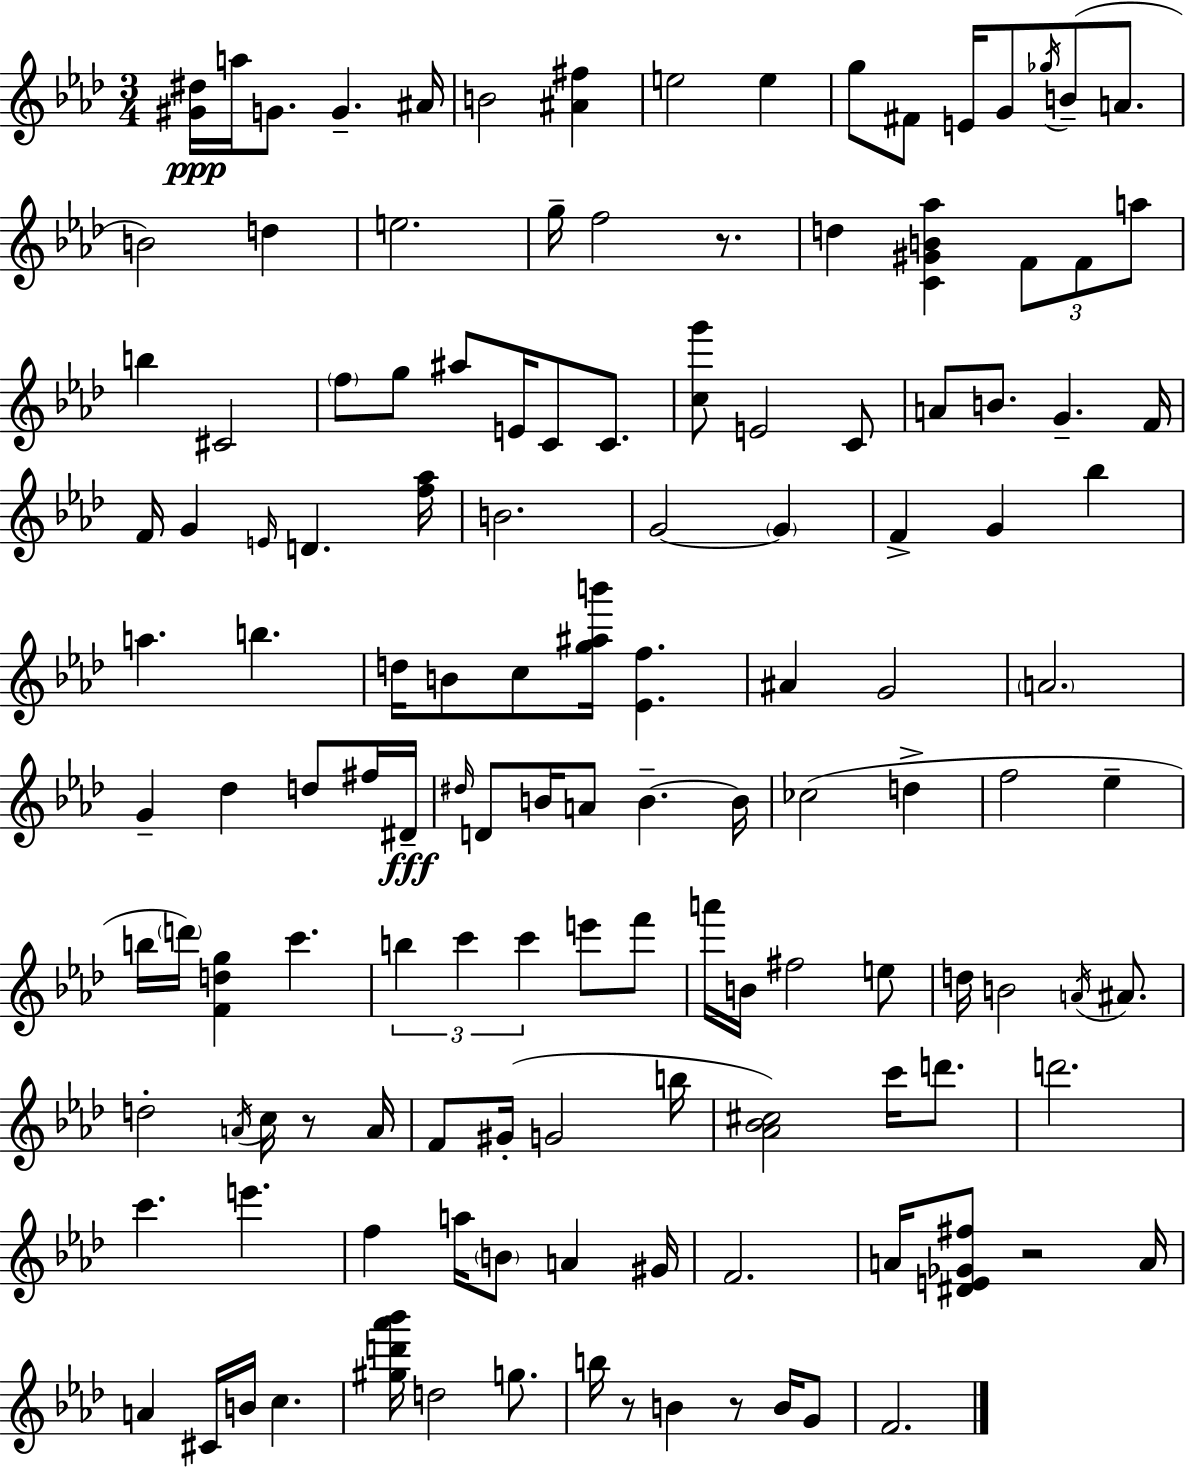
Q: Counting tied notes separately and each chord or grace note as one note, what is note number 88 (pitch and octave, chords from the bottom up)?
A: B4